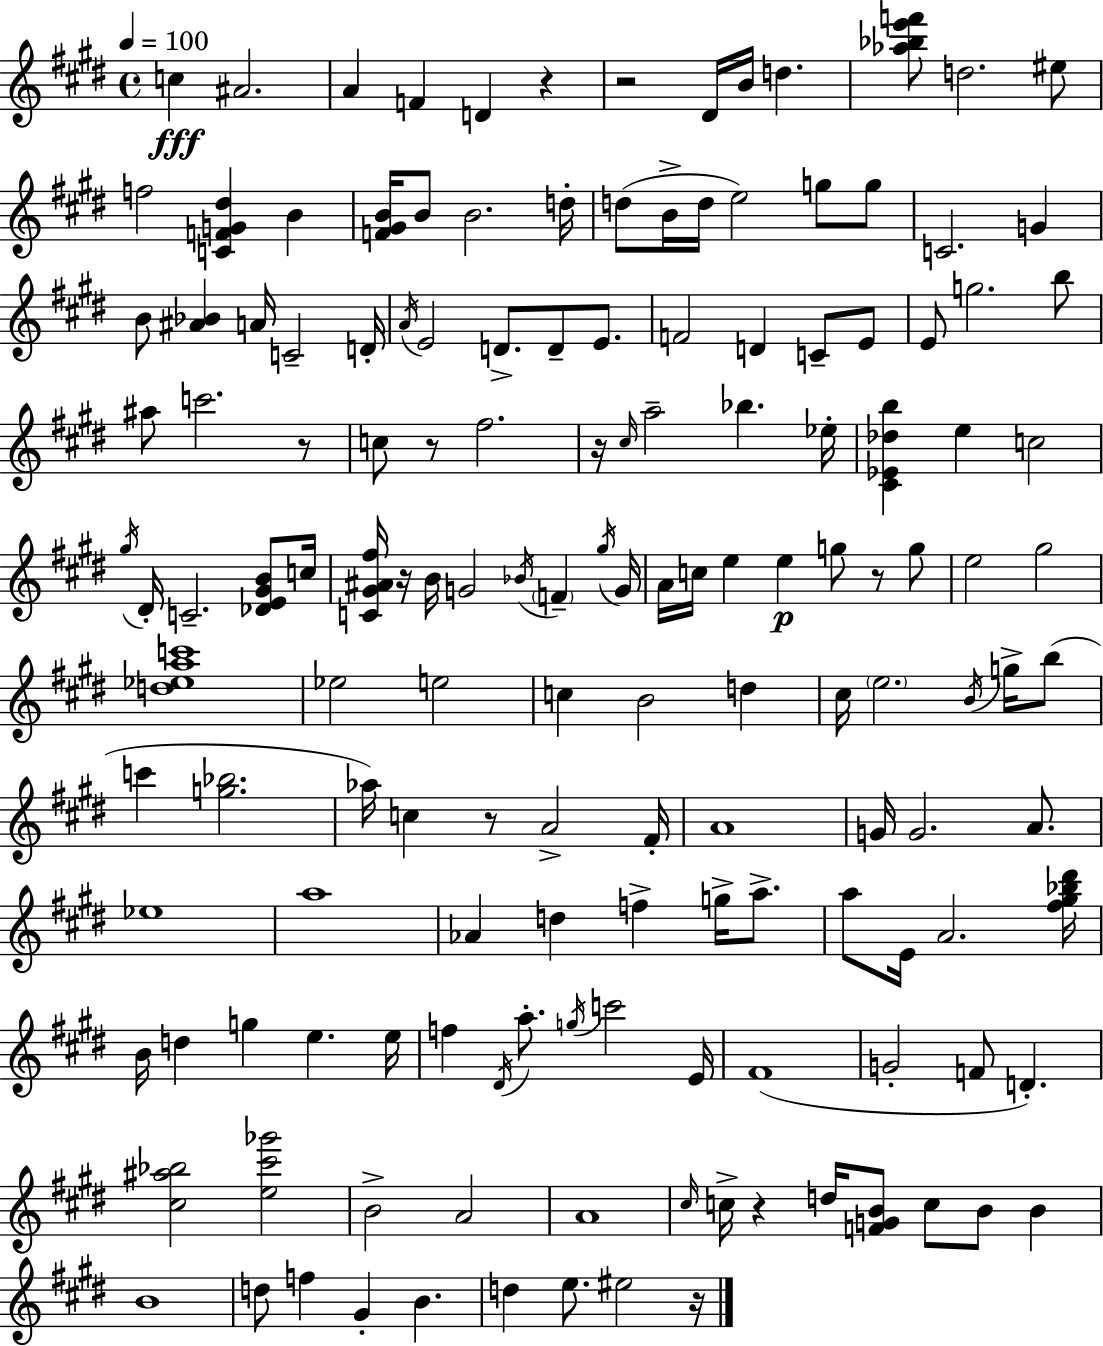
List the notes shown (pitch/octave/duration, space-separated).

C5/q A#4/h. A4/q F4/q D4/q R/q R/h D#4/s B4/s D5/q. [Ab5,Bb5,E6,F6]/e D5/h. E#5/e F5/h [C4,F4,G4,D#5]/q B4/q [F4,G#4,B4]/s B4/e B4/h. D5/s D5/e B4/s D5/s E5/h G5/e G5/e C4/h. G4/q B4/e [A#4,Bb4]/q A4/s C4/h D4/s {A4/s} E4/h D4/e. D4/e E4/e. F4/h D4/q C4/e E4/e E4/e G5/h. B5/e A#5/e C6/h. R/e C5/e R/e F#5/h. R/s {C#5/s} A5/h Bb5/q. Eb5/s [C#4,Eb4,Db5,B5]/q E5/q C5/h {G#5/s} D#4/s C4/h. [Db4,E4,G#4,B4]/e C5/s [C4,G#4,A#4,F#5]/s R/s B4/s G4/h {Bb4/s} F4/q {G#5/s} G4/s A4/s C5/s E5/q E5/q G5/e R/e G5/e E5/h G#5/h [D5,Eb5,A5,C6]/w Eb5/h E5/h C5/q B4/h D5/q C#5/s E5/h. {B4/s} G5/s B5/e C6/q [G5,Bb5]/h. Ab5/s C5/q R/e A4/h F#4/s A4/w G4/s G4/h. A4/e. Eb5/w A5/w Ab4/q D5/q F5/q G5/s A5/e. A5/e E4/s A4/h. [F#5,G#5,Bb5,D#6]/s B4/s D5/q G5/q E5/q. E5/s F5/q {D#4/s} A5/e. {G5/s} C6/h E4/s F#4/w G4/h F4/e D4/q. [C#5,A#5,Bb5]/h [E5,C#6,Gb6]/h B4/h A4/h A4/w {C#5/s} C5/s R/q D5/s [F4,G4,B4]/e C5/e B4/e B4/q B4/w D5/e F5/q G#4/q B4/q. D5/q E5/e. E#5/h R/s